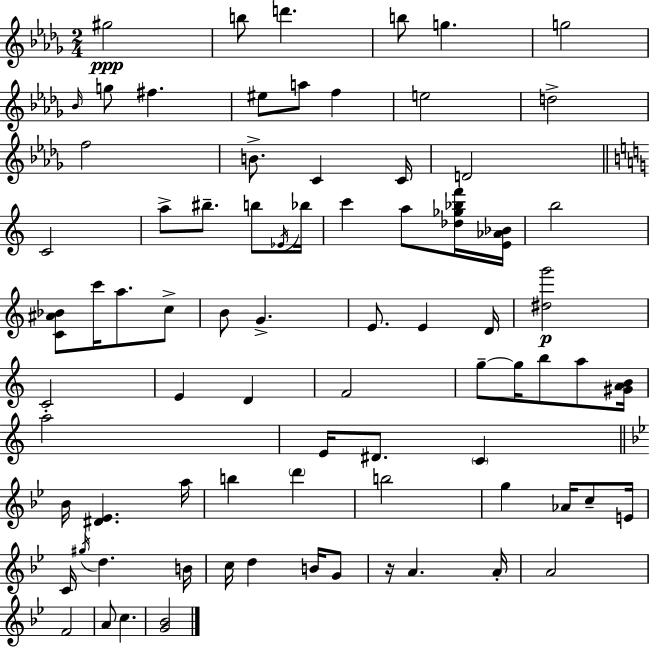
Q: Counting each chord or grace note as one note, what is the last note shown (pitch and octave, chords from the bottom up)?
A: [G4,Bb4]